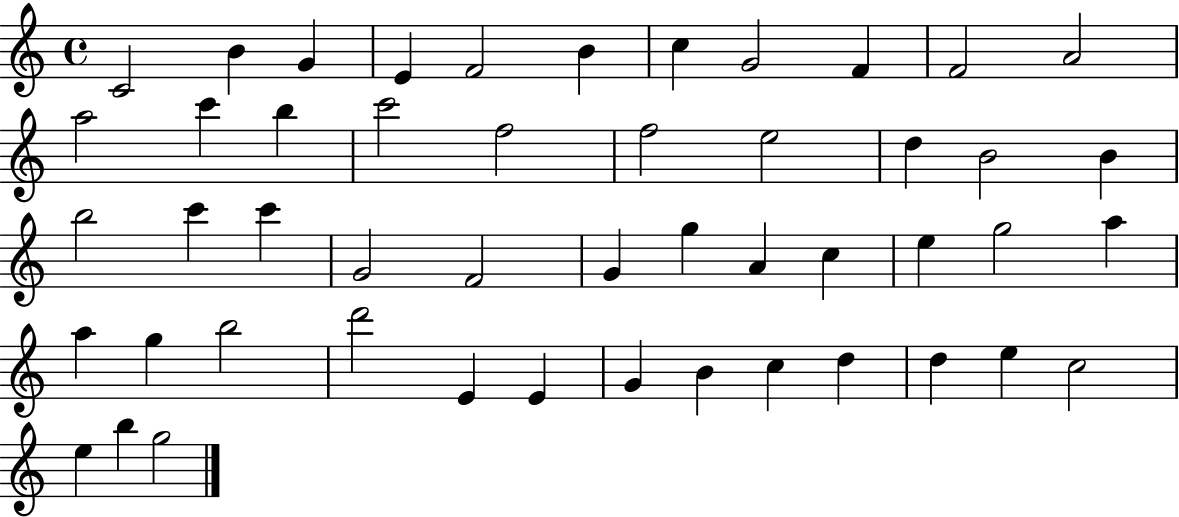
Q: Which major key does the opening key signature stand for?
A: C major